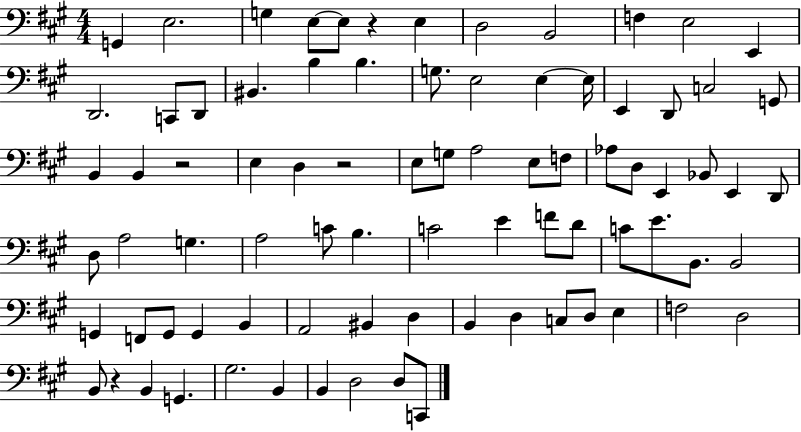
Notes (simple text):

G2/q E3/h. G3/q E3/e E3/e R/q E3/q D3/h B2/h F3/q E3/h E2/q D2/h. C2/e D2/e B#2/q. B3/q B3/q. G3/e. E3/h E3/q E3/s E2/q D2/e C3/h G2/e B2/q B2/q R/h E3/q D3/q R/h E3/e G3/e A3/h E3/e F3/e Ab3/e D3/e E2/q Bb2/e E2/q D2/e D3/e A3/h G3/q. A3/h C4/e B3/q. C4/h E4/q F4/e D4/e C4/e E4/e. B2/e. B2/h G2/q F2/e G2/e G2/q B2/q A2/h B#2/q D3/q B2/q D3/q C3/e D3/e E3/q F3/h D3/h B2/e R/q B2/q G2/q. G#3/h. B2/q B2/q D3/h D3/e C2/e